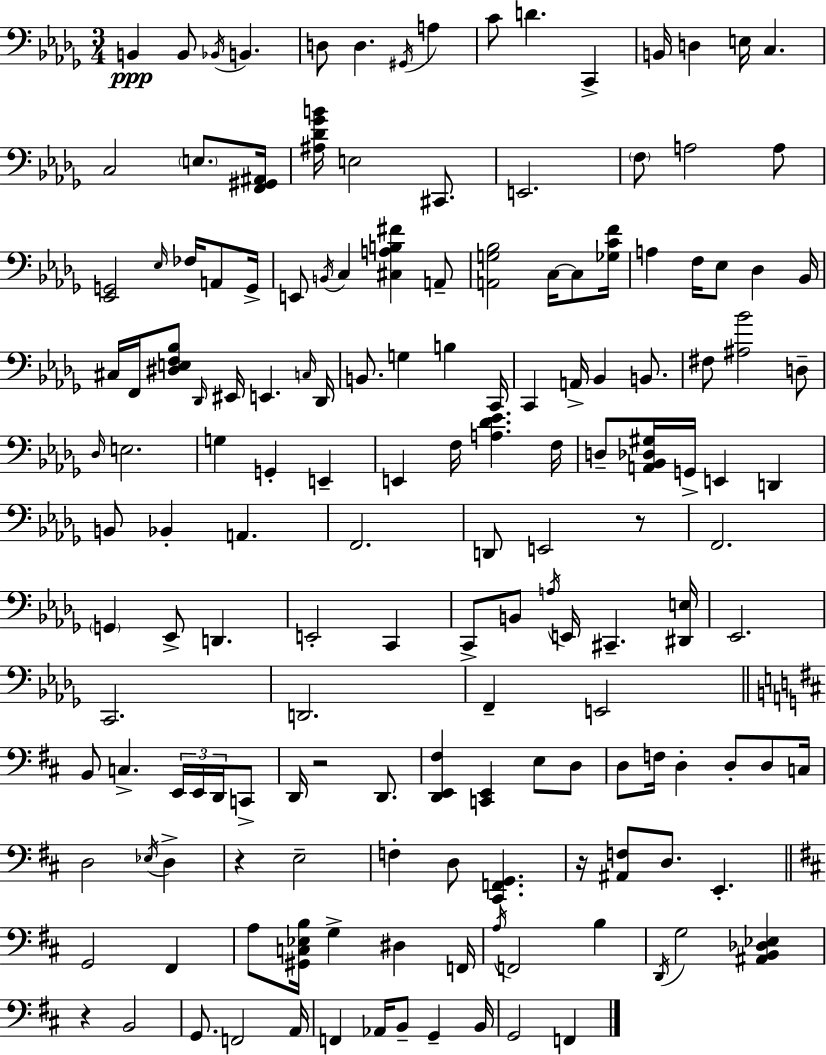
X:1
T:
M:3/4
L:1/8
K:Bbm clef=bass
!ppp!=B,,2 =B,, {/_B,,/2} =B,,3 | =D, =D,3 {/^G,,/2} =A,2 | C =D3 !accent!C,,2 | =B,,/2 =D,2 =E,/2 C,3 |
C,4 =E,3/2 [F,,^G,,^A,,]/2 | [^A,DG=B]/2 =E,4 ^C,,3/2 | =E,,6 | F, =A,4 =A, |
[E,,=G,,]4 {E,/2} _F,/2 =A,, !accent!=G,,/2 | =E,, {/=B,,/2} C,2 [^C,=A,=B,^F]2 !tenuto!=A,, | [=A,,=G,B,]4 C,/2- C, [_G,CF]/2 | =A,2 F,/2 E, D,2 B,,/2 |
^C,/2 F,,/2 [^D,=E,F,B,] {_D,,/2} ^E,,/2 =E,,3 {=C,/2} _D,,/2 | =B,,3/2 =G,2 =B,2 C,,/2 | C,,2 !accent!=A,,/2 B,,2 =B,,3/2 | ^F, [^A,B]4 !tenuto!=D, |
{D,/2} =E,6 | =G,2 .=G,,2 !tenuto!=E,,2 | =E,,2 F,/2 [=A,D_E]3 F,/2 | !tenuto!=D, [=A,,B,,_D,^G,]/2 !accent!=G,,/2 =E,,2 =D,,2 |
=B,, ._B,,2 =A,,3 | F,,6 | =D,, =E,,4 z | F,,6 |
=G,,2 !accent!E,, =D,,3 | .=E,,4 C,,2 | !accent!C,, =B,, {/=A,/2} =E,,/2 !tenuto!^C,,3 [^D,,=E,]/2 | E,,6 |
C,,6 | =D,,6 | !tenuto!F,,2 =E,,4 ||
K:D clef=bass
B,, !accent!=C,3 (3E,,/2 E,,/2 D,,/2 !accent!=C,, | D,,/2 z4 D,,3/2 | [D,,E,,F,]2 [=C,,E,,]2 E, D, | D, =F,/2 .D,2 .D, D, =C,/2 |
D,4 {/_E,/2} !accent!D,2 | z2 !tenuto!E,4 | .=F,2 D, [C,,=F,,G,,]3 | z/2 [^A,,=F,] D,3/2 .E,,3 ||
K:Bm clef=bass
G,,4 F,,2 | A, [^G,,=C,_E,B,]/2 !accent!=G,2 ^D,2 =F,,/2 | {/A,/2} =F,,4 B,2 | {/D,,/2} G,4 [^A,,B,,_D,_E,]2 |
z2 B,,4 | G,,3/2 =F,,4 A,,/2 | =F,,2 _A,,/2 !tenuto!B,, !tenuto!G,,2 B,,/2 | G,,4 =F,,2 |]